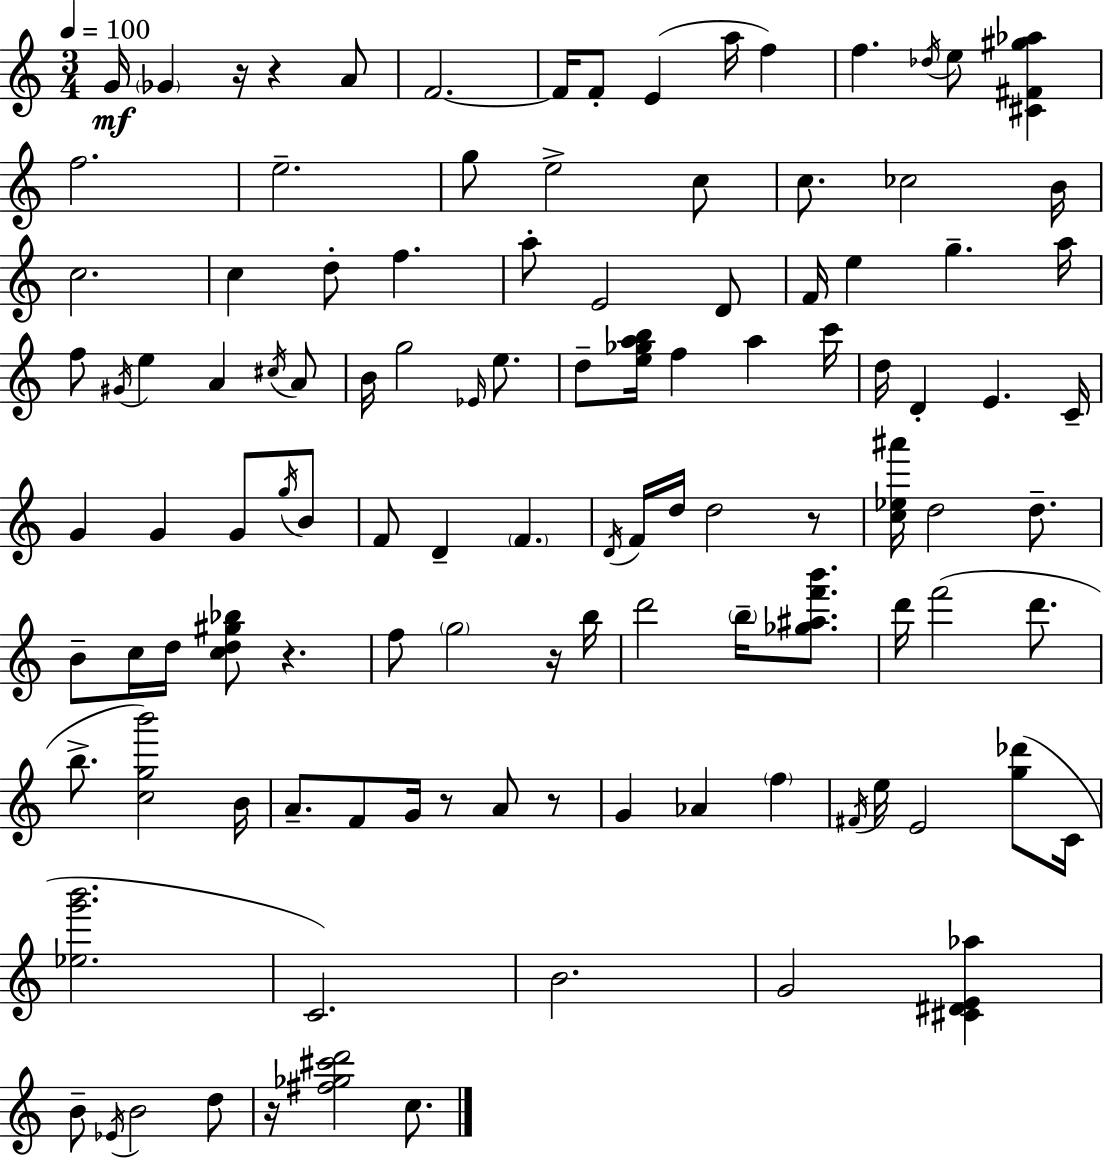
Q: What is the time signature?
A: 3/4